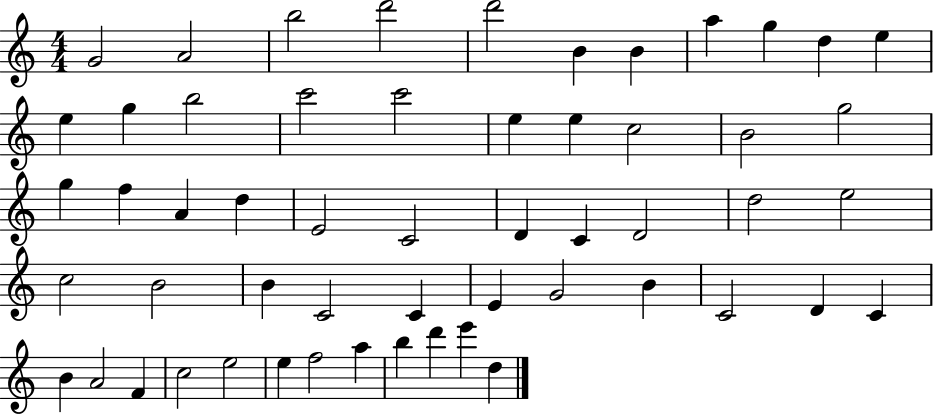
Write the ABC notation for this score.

X:1
T:
M:4/4
L:1/8
K:C
G4 A4 | b4 d'4 | d'4 B2 B2 | a2 g2 d2 e2 |
e2 g2 b4 | c'4 c'4 | e2 e2 c4 | B4 g4 |
g2 f2 A2 d2 | E4 C4 | D2 C2 D4 | d4 e4 |
c4 B4 | B2 C4 C2 | E2 G4 B2 | C4 D2 C2 |
B2 A4 F2 | c4 e4 | e2 f4 a2 | b2 d'2 e'2 d2 |]